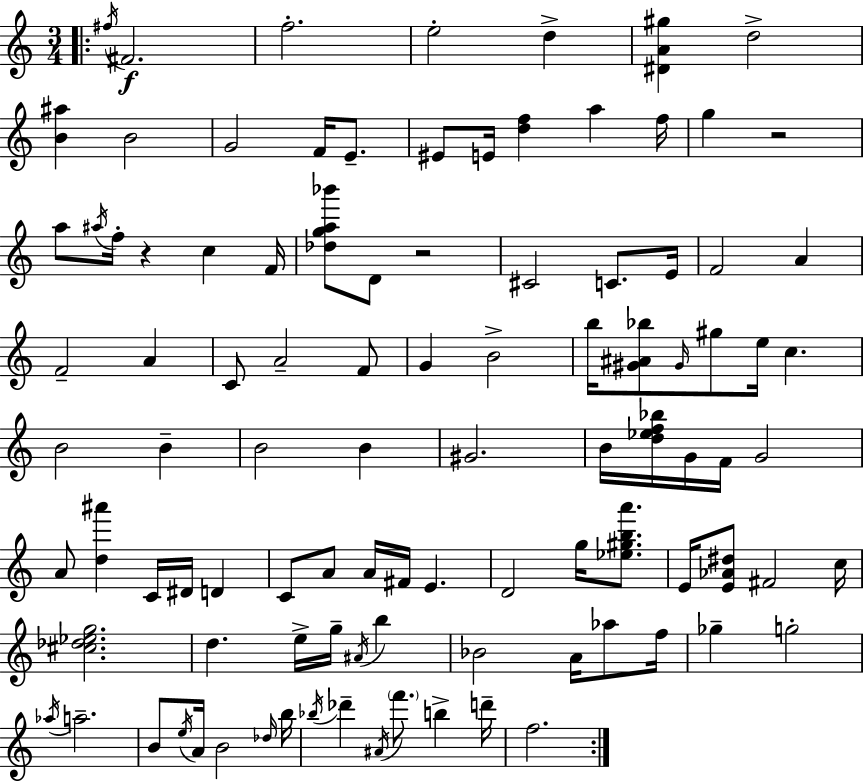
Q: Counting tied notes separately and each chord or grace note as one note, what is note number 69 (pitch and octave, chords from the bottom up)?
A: F#4